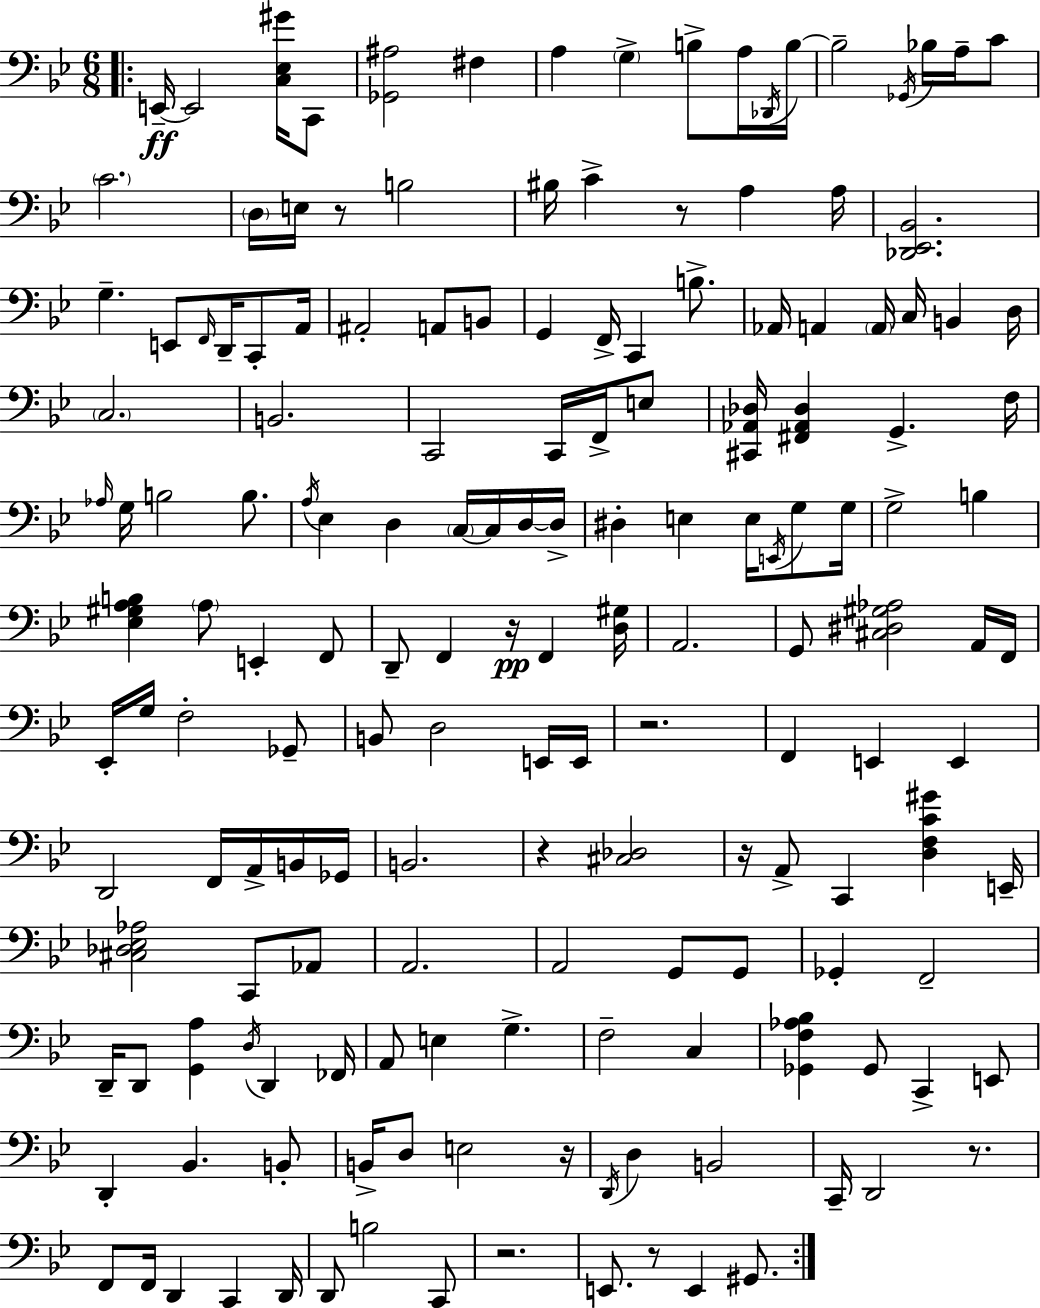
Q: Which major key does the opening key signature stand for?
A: Bb major